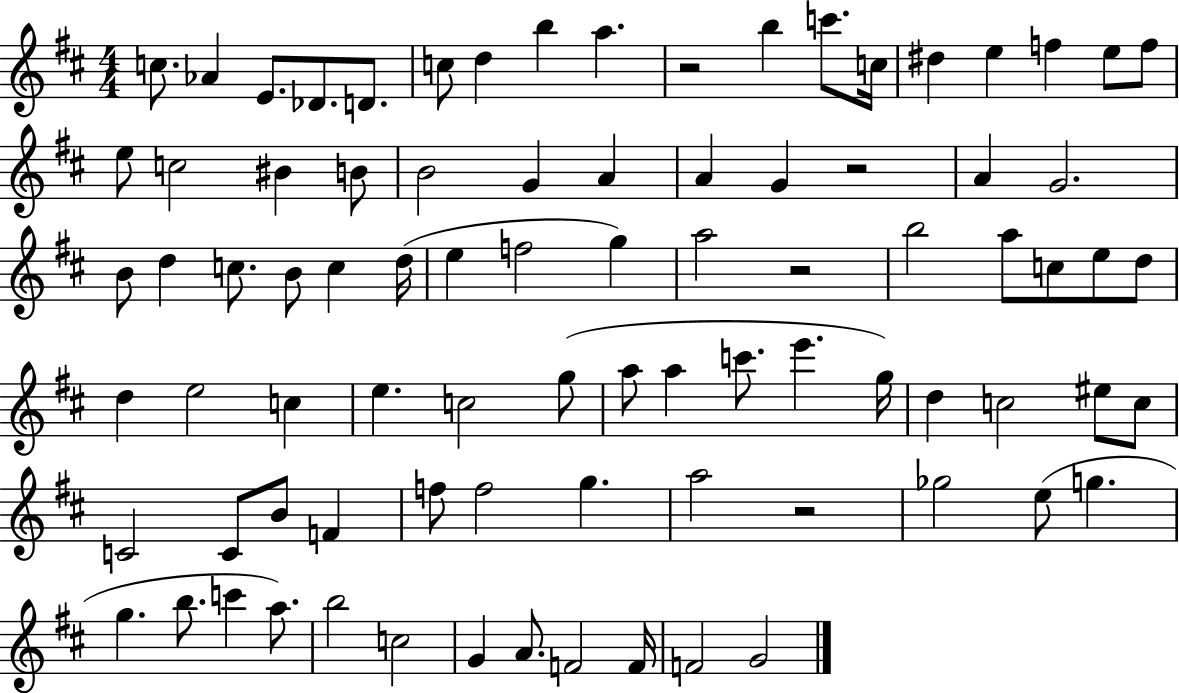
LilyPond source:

{
  \clef treble
  \numericTimeSignature
  \time 4/4
  \key d \major
  c''8. aes'4 e'8. des'8. d'8. | c''8 d''4 b''4 a''4. | r2 b''4 c'''8. c''16 | dis''4 e''4 f''4 e''8 f''8 | \break e''8 c''2 bis'4 b'8 | b'2 g'4 a'4 | a'4 g'4 r2 | a'4 g'2. | \break b'8 d''4 c''8. b'8 c''4 d''16( | e''4 f''2 g''4) | a''2 r2 | b''2 a''8 c''8 e''8 d''8 | \break d''4 e''2 c''4 | e''4. c''2 g''8( | a''8 a''4 c'''8. e'''4. g''16) | d''4 c''2 eis''8 c''8 | \break c'2 c'8 b'8 f'4 | f''8 f''2 g''4. | a''2 r2 | ges''2 e''8( g''4. | \break g''4. b''8. c'''4 a''8.) | b''2 c''2 | g'4 a'8. f'2 f'16 | f'2 g'2 | \break \bar "|."
}